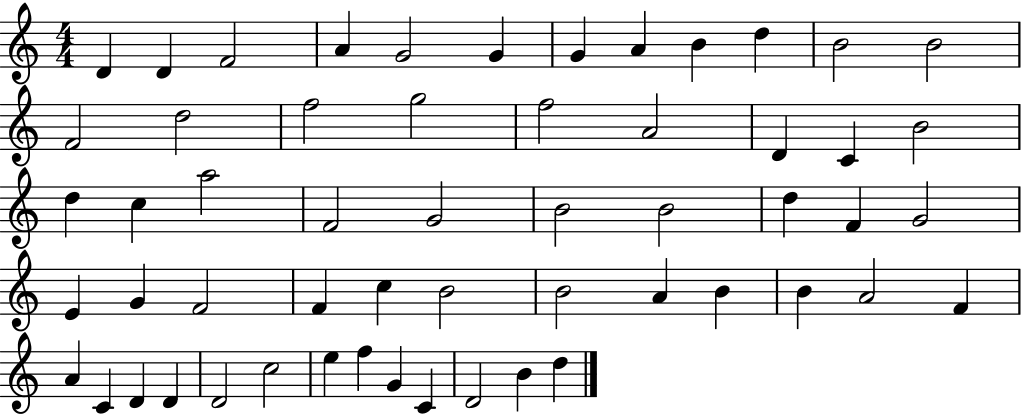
{
  \clef treble
  \numericTimeSignature
  \time 4/4
  \key c \major
  d'4 d'4 f'2 | a'4 g'2 g'4 | g'4 a'4 b'4 d''4 | b'2 b'2 | \break f'2 d''2 | f''2 g''2 | f''2 a'2 | d'4 c'4 b'2 | \break d''4 c''4 a''2 | f'2 g'2 | b'2 b'2 | d''4 f'4 g'2 | \break e'4 g'4 f'2 | f'4 c''4 b'2 | b'2 a'4 b'4 | b'4 a'2 f'4 | \break a'4 c'4 d'4 d'4 | d'2 c''2 | e''4 f''4 g'4 c'4 | d'2 b'4 d''4 | \break \bar "|."
}